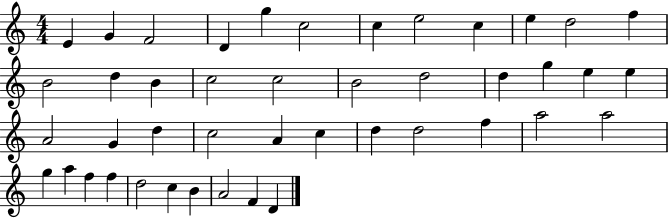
X:1
T:
M:4/4
L:1/8
K:C
E2 G2 F4 | D2 g2 c4 | c2 e4 c2 | e2 d4 f2 |
B4 d2 B2 | c4 c4 | B4 d4 | d2 g2 e2 e2 |
A4 G2 d2 | c4 A2 c2 | d2 d4 f2 | a4 a4 |
g2 a2 f2 f2 | d4 c2 B2 | A4 F2 D2 |]